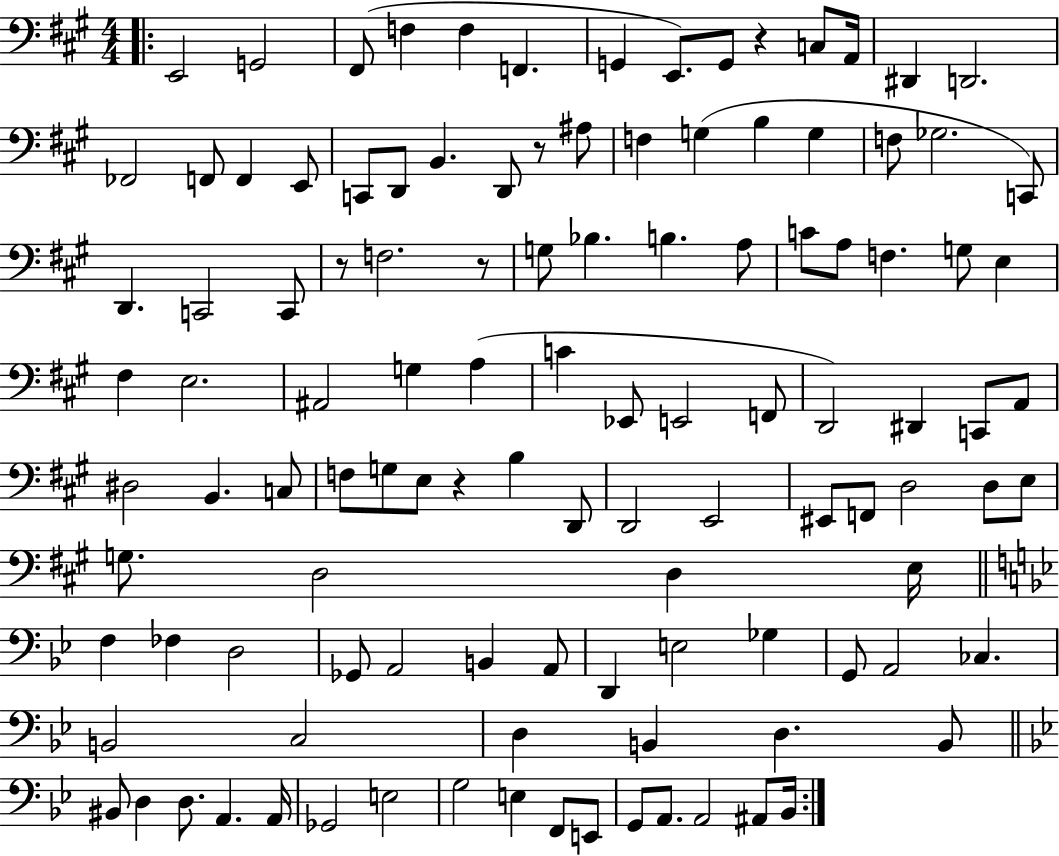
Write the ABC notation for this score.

X:1
T:
M:4/4
L:1/8
K:A clef=bass
|: E,,4 =G,,4 | (F,, =F,2 =F,2 =F,,3 | =G,,2 E,,3/2) =G,, z2 =C, A,,/2 | ^D,,2 =D,,6 |
_F,,4 =F,, =F,,2 E,, | =C,, D,, B,,3 D,, z ^A, | =F,2 (=G,2 B,2 =G,2 | =F, _G,6 =C,,) |
D,,3 =C,,4 =C,, | z =F,6 z | =G, _B,3 =B,3 A, | =C A, =F,3 =G, E,2 |
F,2 E,6 | ^A,,4 =G,2 (=A,2 | =C2 _E,, =E,,4 =F,, | D,,4) ^D,,2 =C,, A,, |
^D,4 B,,3 =C, | =F, =G, E, z2 B,2 D,, | D,,4 E,,4 | ^E,, =F,, D,4 D, =E, |
=G,3/2 D,4 D,2 E,/2 ||
K:Gm clef=bass
F,2 _F,2 D,4 | _G,, A,,4 =B,,2 A,, | D,,2 =E,4 _G,2 | G,, A,,4 _C,3 |
=B,,4 C,4 | D,2 =B,,2 D,3 =B,, ||
K:Gm clef=bass
^B,, D,2 D,3/2 A,,3 A,,/2 | _G,,4 =E,4 | G,4 =E,2 F,, =E,, | G,, A,,3/2 A,,4 ^A,, B,,/2 :|